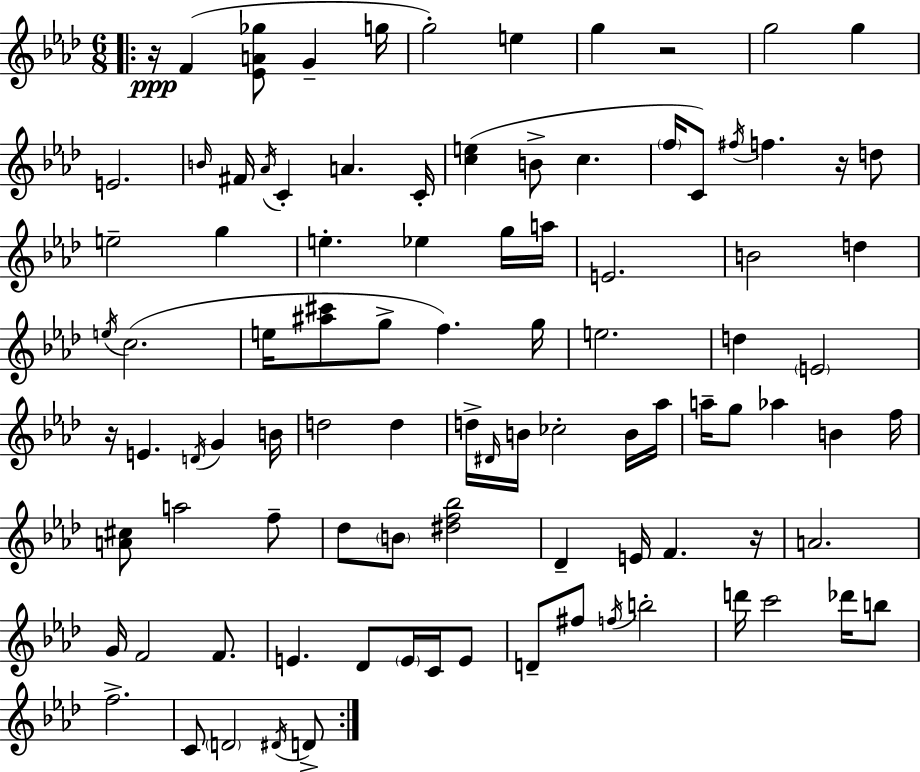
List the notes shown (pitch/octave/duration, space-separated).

R/s F4/q [Eb4,A4,Gb5]/e G4/q G5/s G5/h E5/q G5/q R/h G5/h G5/q E4/h. {B4/s} F#4/s {Ab4/s} C4/q A4/q. C4/s [C5,E5]/q B4/e C5/q. F5/s C4/e {F#5/s} F5/q. R/s D5/e E5/h G5/q E5/q. Eb5/q G5/s A5/s E4/h. B4/h D5/q {E5/s} C5/h. E5/s [A#5,C#6]/e G5/e F5/q. G5/s E5/h. D5/q E4/h R/s E4/q. {D4/s} G4/q B4/s D5/h D5/q D5/s {D#4/s} B4/s Cb5/h B4/s Ab5/s A5/s G5/e Ab5/q B4/q F5/s [A4,C#5]/e A5/h F5/e Db5/e B4/e [D#5,F5,Bb5]/h Db4/q E4/s F4/q. R/s A4/h. G4/s F4/h F4/e. E4/q. Db4/e E4/s C4/s E4/e D4/e F#5/e {F5/s} B5/h D6/s C6/h Db6/s B5/e F5/h. C4/e D4/h {D#4/s} D4/e